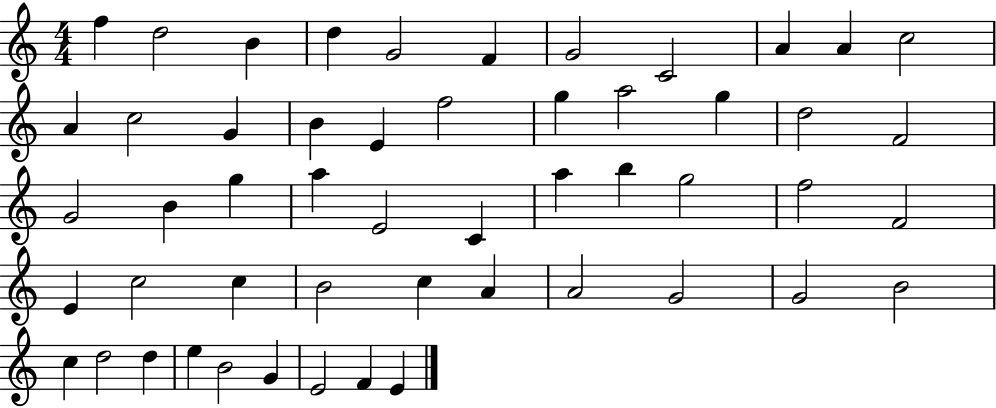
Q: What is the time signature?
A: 4/4